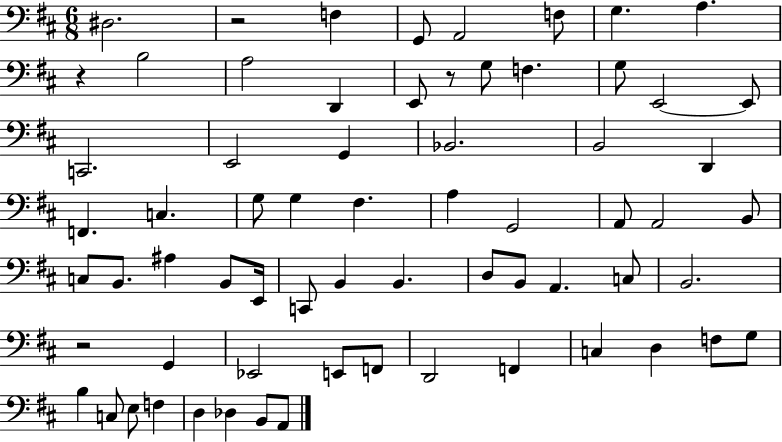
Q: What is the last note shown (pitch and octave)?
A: A2